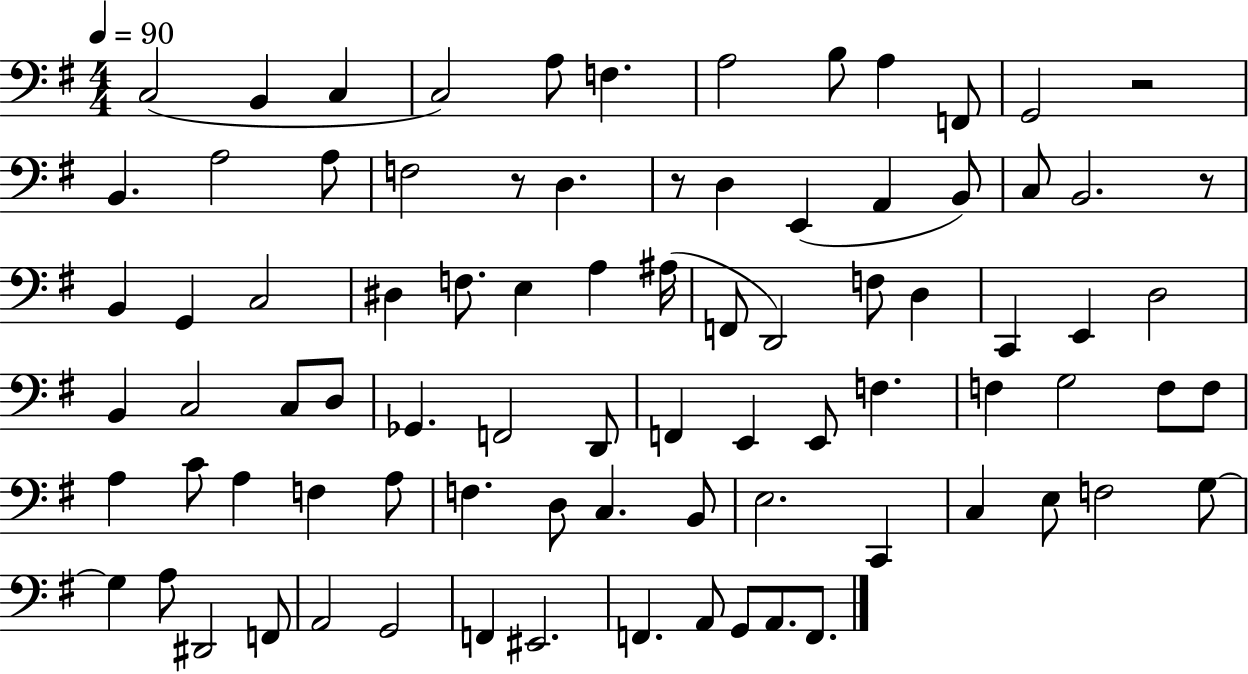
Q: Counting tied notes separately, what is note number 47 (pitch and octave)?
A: E2